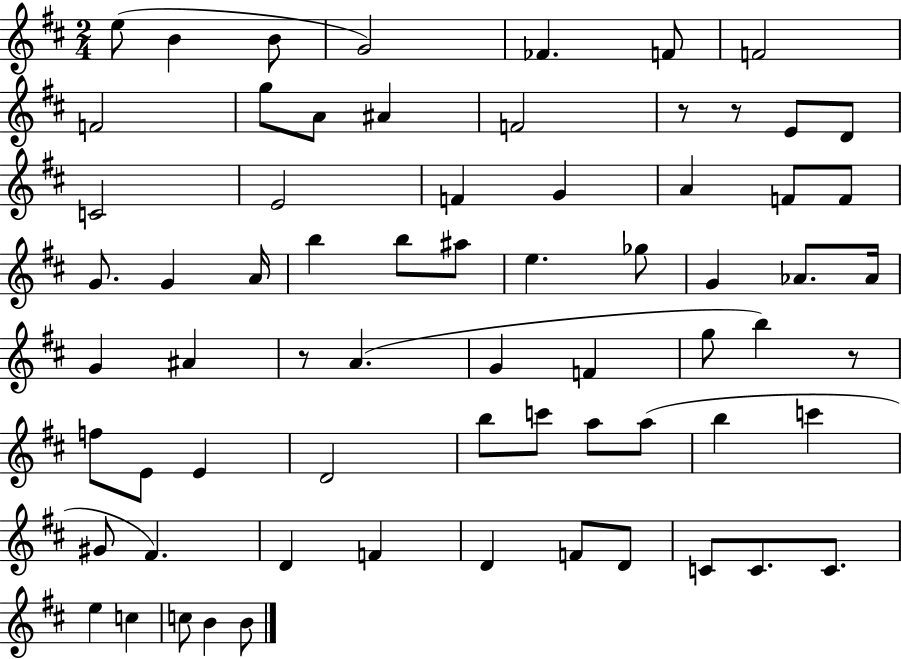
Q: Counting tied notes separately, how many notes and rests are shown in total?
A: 68